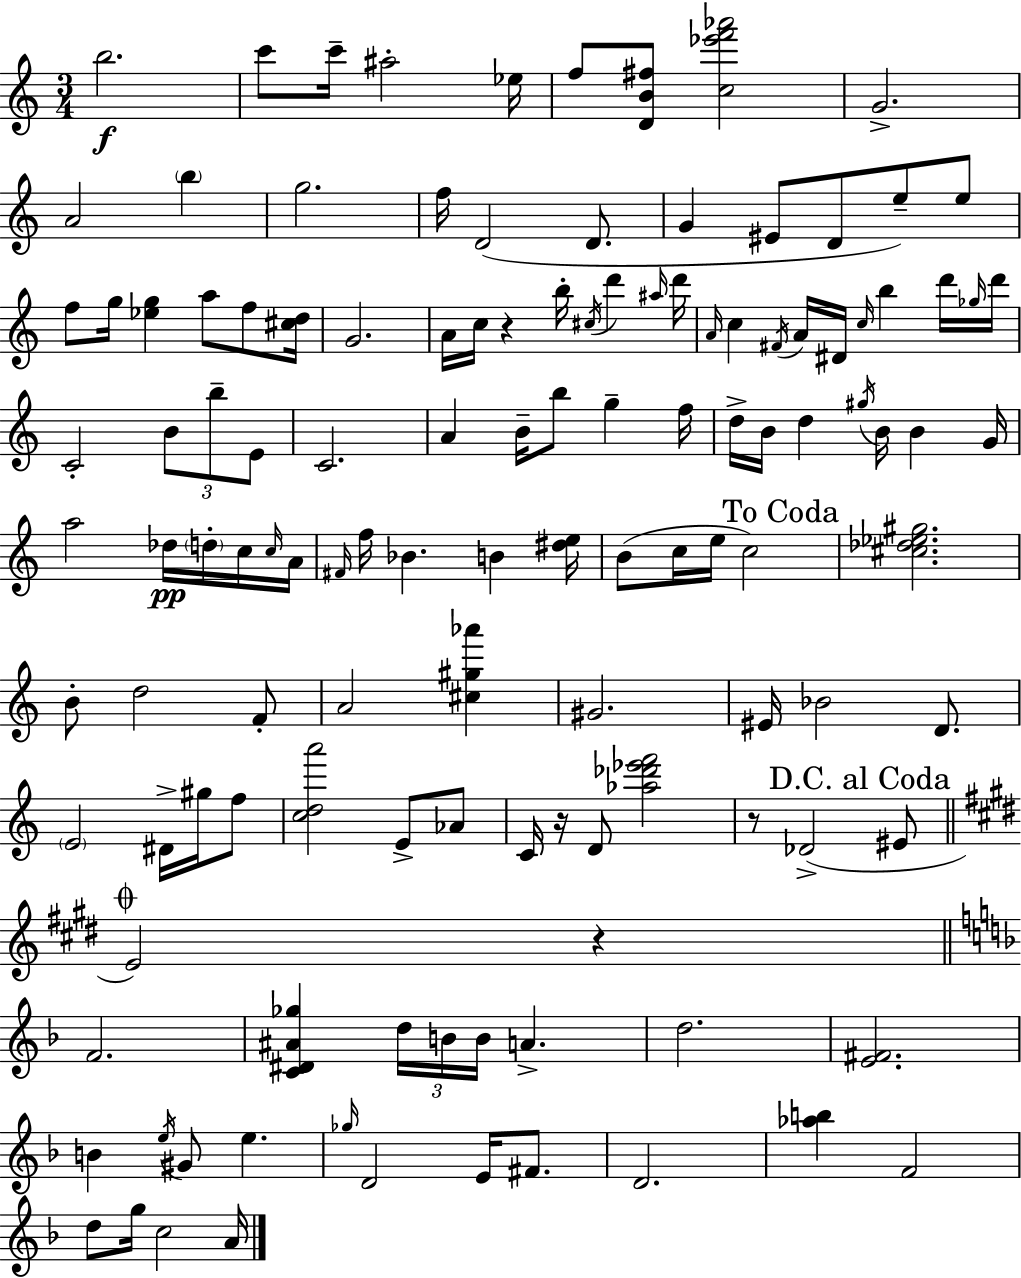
{
  \clef treble
  \numericTimeSignature
  \time 3/4
  \key c \major
  b''2.\f | c'''8 c'''16-- ais''2-. ees''16 | f''8 <d' b' fis''>8 <c'' ees''' f''' aes'''>2 | g'2.-> | \break a'2 \parenthesize b''4 | g''2. | f''16 d'2( d'8. | g'4 eis'8 d'8 e''8--) e''8 | \break f''8 g''16 <ees'' g''>4 a''8 f''8 <cis'' d''>16 | g'2. | a'16 c''16 r4 b''16-. \acciaccatura { cis''16 } d'''4 \grace { ais''16 } d'''16 | \grace { a'16 } c''4 \acciaccatura { fis'16 } a'16 dis'16 \grace { c''16 } b''4 d'''16 \grace { ges''16 } d'''16 | \break c'2-. \tuplet 3/2 { b'8 b''8-- e'8 } | c'2. | a'4 b'16-- b''8 g''4-- f''16 | d''16-> b'16 d''4 \acciaccatura { gis''16 } b'16 b'4 g'16 | \break a''2 des''16\pp \parenthesize d''16-. c''16 \grace { c''16 } a'16 | \grace { fis'16 } f''16 bes'4. b'4 <dis'' e''>16 | b'8( c''16 e''16 c''2) | \once \override Score.RehearsalMark.break-visibility = #begin-of-line-invisible \once \override Score.RehearsalMark.self-alignment-X = #RIGHT \mark "To Coda" <cis'' des'' ees'' gis''>2. | \break b'8-. d''2 f'8-. | a'2 <cis'' gis'' aes'''>4 | gis'2. | eis'16 bes'2 d'8. | \break \parenthesize e'2 dis'16-> gis''16 f''8 | <c'' d'' a'''>2 e'8-> aes'8 | c'16 r16 d'8 <aes'' des''' ees''' f'''>2 | r8 des'2->( eis'8 | \break \once \override Score.RehearsalMark.break-visibility = #begin-of-line-invisible \once \override Score.RehearsalMark.self-alignment-X = #RIGHT \mark "D.C. al Coda" \bar "||" \break \key e \major <>^\markup { \musicglyph "scripts.coda" } e'2) r4 | \bar "||" \break \key d \minor f'2. | <c' dis' ais' ges''>4 \tuplet 3/2 { d''16 b'16 b'16 } a'4.-> | d''2. | <e' fis'>2. | \break b'4 \acciaccatura { e''16 } gis'8 e''4. | \grace { ges''16 } d'2 e'16 fis'8. | d'2. | <aes'' b''>4 f'2 | \break d''8 g''16 c''2 a'16 | \bar "|."
}